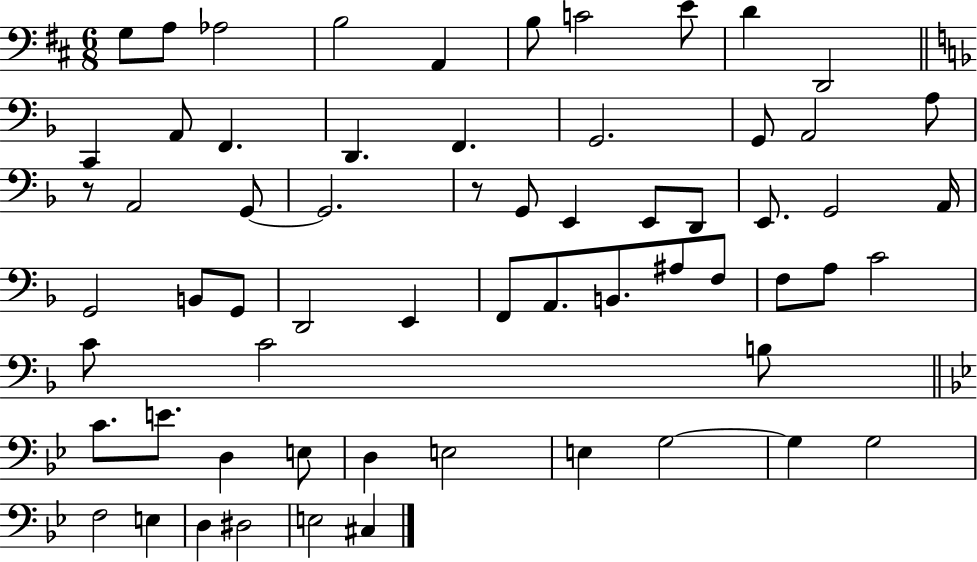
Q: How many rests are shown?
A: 2